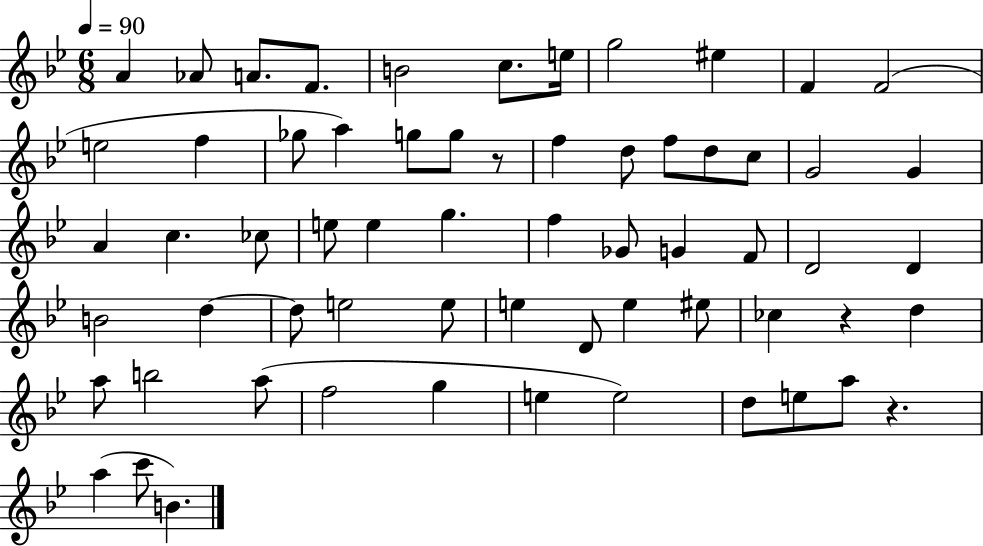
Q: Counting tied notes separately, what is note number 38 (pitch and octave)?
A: D5